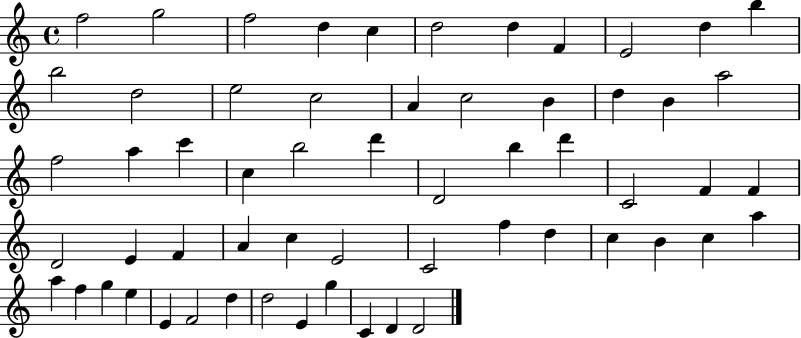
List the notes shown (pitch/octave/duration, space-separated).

F5/h G5/h F5/h D5/q C5/q D5/h D5/q F4/q E4/h D5/q B5/q B5/h D5/h E5/h C5/h A4/q C5/h B4/q D5/q B4/q A5/h F5/h A5/q C6/q C5/q B5/h D6/q D4/h B5/q D6/q C4/h F4/q F4/q D4/h E4/q F4/q A4/q C5/q E4/h C4/h F5/q D5/q C5/q B4/q C5/q A5/q A5/q F5/q G5/q E5/q E4/q F4/h D5/q D5/h E4/q G5/q C4/q D4/q D4/h